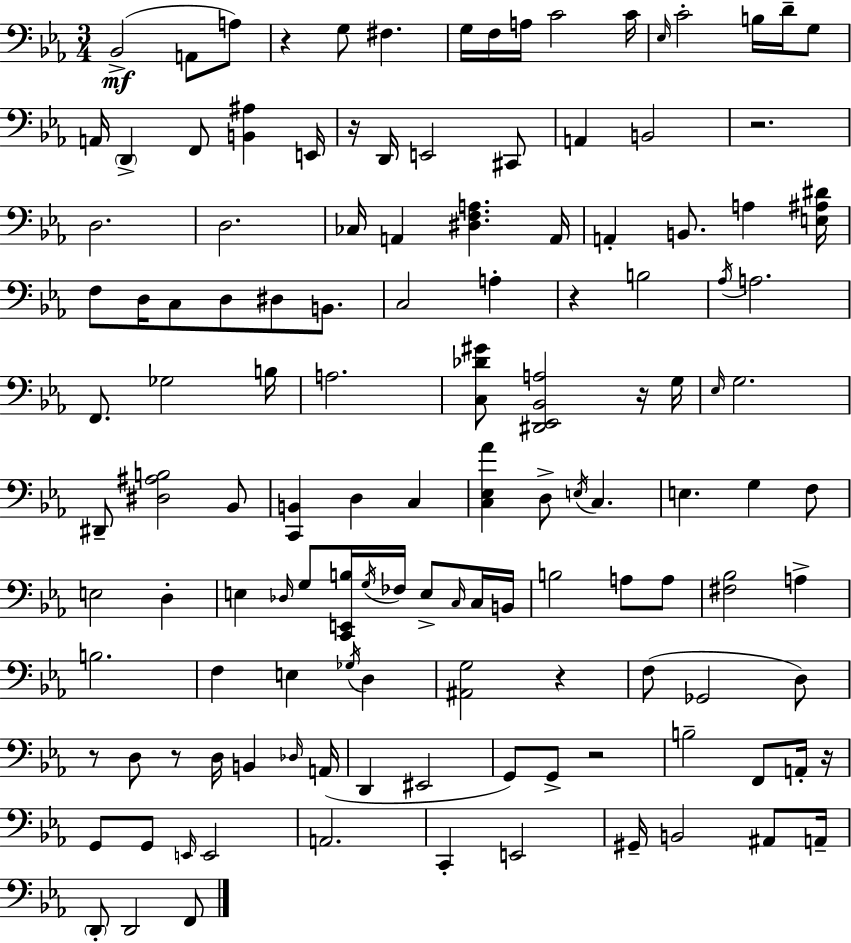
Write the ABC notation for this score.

X:1
T:
M:3/4
L:1/8
K:Cm clef=bass
(!mf!!accent!B,,4 =A,, =A,) | z2 G, ^F,3 | G,/2 F,/2 =A,/2 C4 C/2 | {E,/2} .C4 =B,/2 !tenuto!D/2 G, |
=A,,/2 !accent!D,,2 F,, [=B,,^A,]2 =E,,/2 | z/2 D,,/2 =E,,4 ^C,, | =A,,2 =B,,4 | z6 |
D,6 | D,6 | _C,/2 =A,,2 [^D,F,=A,]3 =A,,/2 | .=A,,2 =B,,3/2 =A,2 [=E,^A,^D]/2 |
F, D,/2 C, D, ^D, =B,,3/2 | C,4 .=A,2 | z2 =B,4 | {/A,/2} =A,6 |
F,,3/2 _G,4 =B,/2 | =A,6 | [C,_D^G] [^D,,E,,B,,=A,]4 z/2 =G,/2 | {E,/2} G,6 |
!tenuto!^D,, [^D,^A,=B,]4 _B,, | [C,,=B,,]2 D,2 C,2 | [C,E,A]2 !accent!D, {/=E,/2} C,3 | =E,3 G,2 F, |
=E,4 .D,2 | =E,2 {_D,/2} G, [C,,=E,,=B,]/2 {/G,/2} _F,/2 !accent!=E, {C,/2} C,/2 =B,,/2 | =B,4 =A, =A, | [^F,B,]4 !accent!=A,2 |
=B,6 | F,2 =E,2 {/_G,/2} D,2 | [^A,,G,]4 z2 | (F, _G,,4 D,) |
z D, z D,/2 =B,,2 {_D,/2} (=A,,/2 | D,,2 ^E,,4 | G,,) !accent!G,, z4 | !tenuto!=B,4 F,, .=A,,/2 z/2 |
G,, G,, {=E,,/2} =E,,4 | =A,,6 | .C,,2 =E,,4 | !tenuto!^G,,/2 =B,,4 ^A,, !tenuto!=A,,/2 |
.D,, D,,4 F,, |]